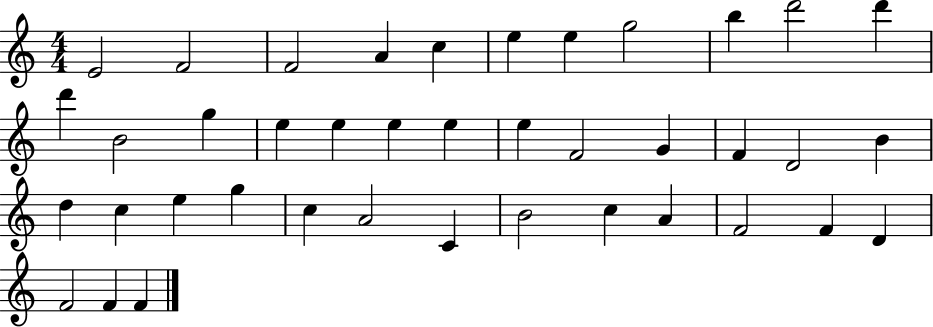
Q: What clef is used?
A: treble